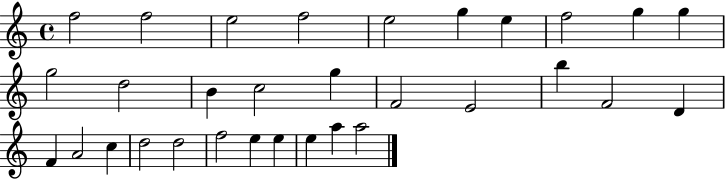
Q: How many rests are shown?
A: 0